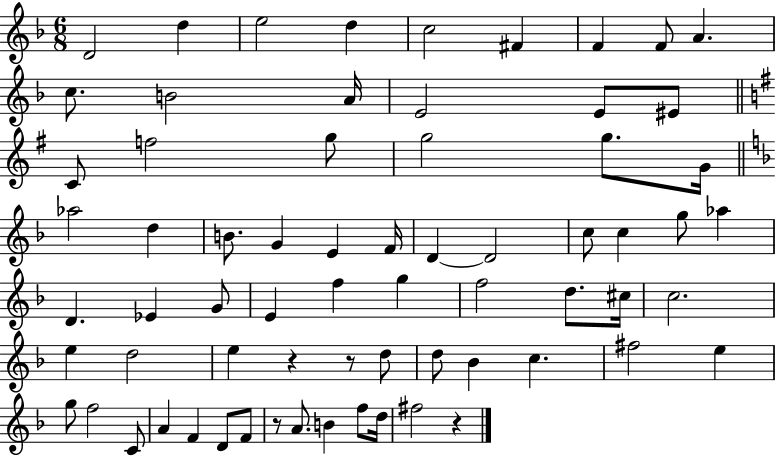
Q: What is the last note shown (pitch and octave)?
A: F#5